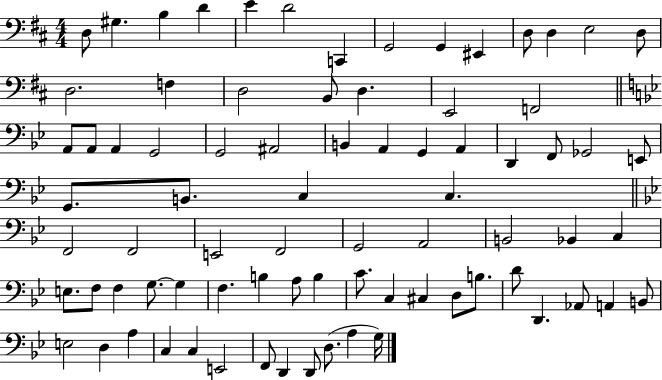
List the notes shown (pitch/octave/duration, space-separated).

D3/e G#3/q. B3/q D4/q E4/q D4/h C2/q G2/h G2/q E#2/q D3/e D3/q E3/h D3/e D3/h. F3/q D3/h B2/e D3/q. E2/h F2/h A2/e A2/e A2/q G2/h G2/h A#2/h B2/q A2/q G2/q A2/q D2/q F2/e Gb2/h E2/e G2/e. B2/e. C3/q C3/q. F2/h F2/h E2/h F2/h G2/h A2/h B2/h Bb2/q C3/q E3/e. F3/e F3/q G3/e. G3/q F3/q. B3/q A3/e B3/q C4/e. C3/q C#3/q D3/e B3/e. D4/e D2/q. Ab2/e A2/q B2/e E3/h D3/q A3/q C3/q C3/q E2/h F2/e D2/q D2/e D3/e. A3/q G3/s